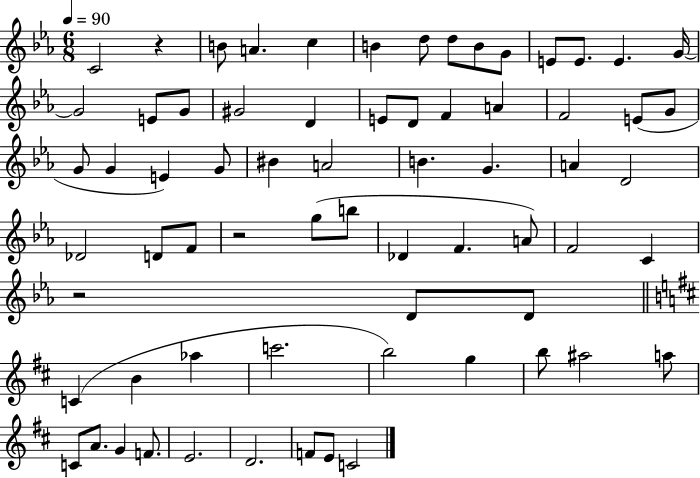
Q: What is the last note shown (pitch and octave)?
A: C4